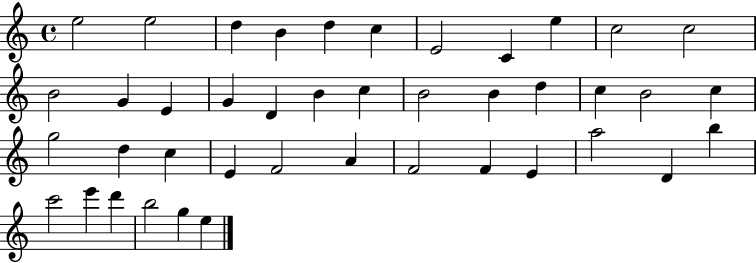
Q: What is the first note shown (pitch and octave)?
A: E5